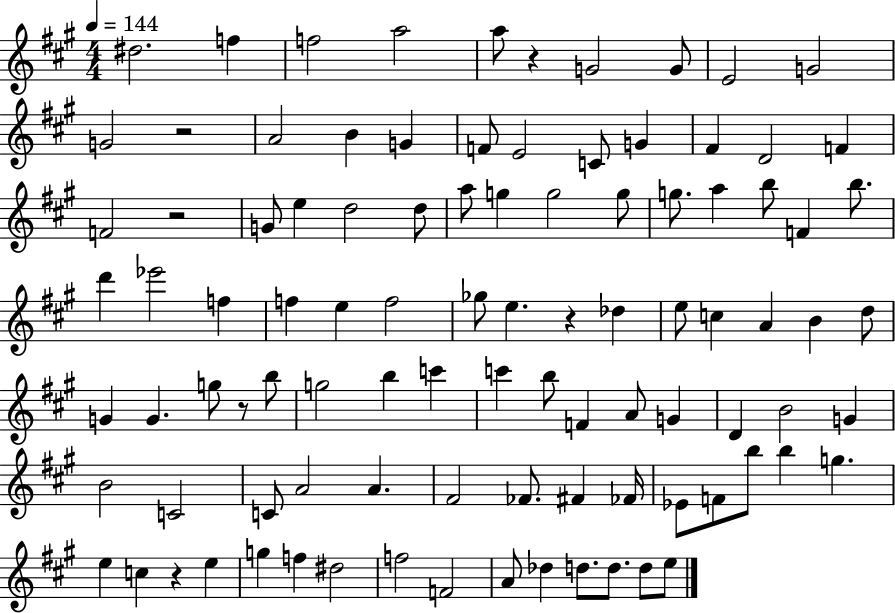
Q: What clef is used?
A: treble